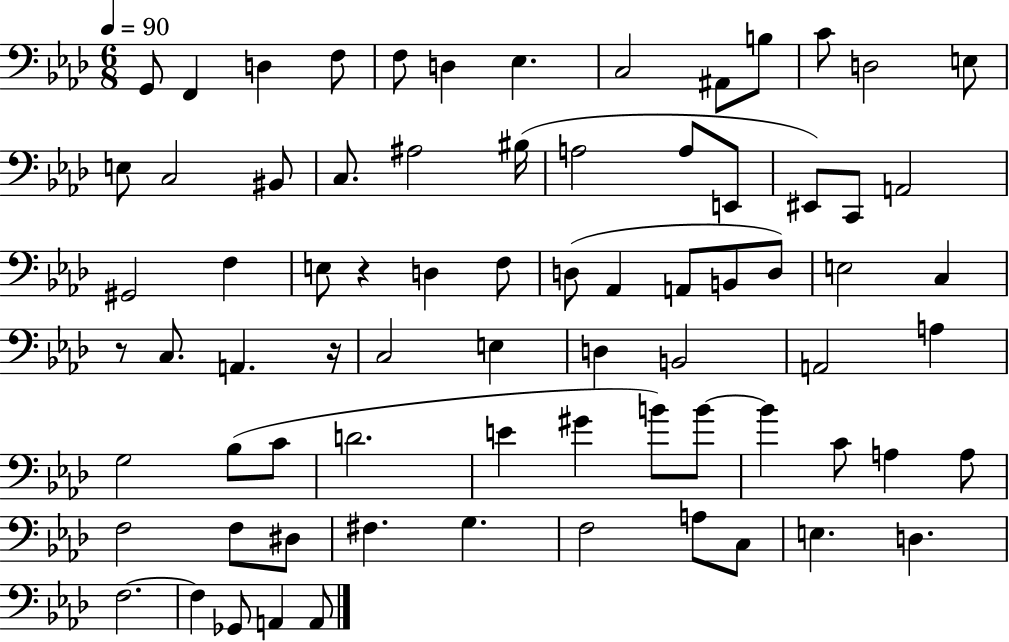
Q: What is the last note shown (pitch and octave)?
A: A2